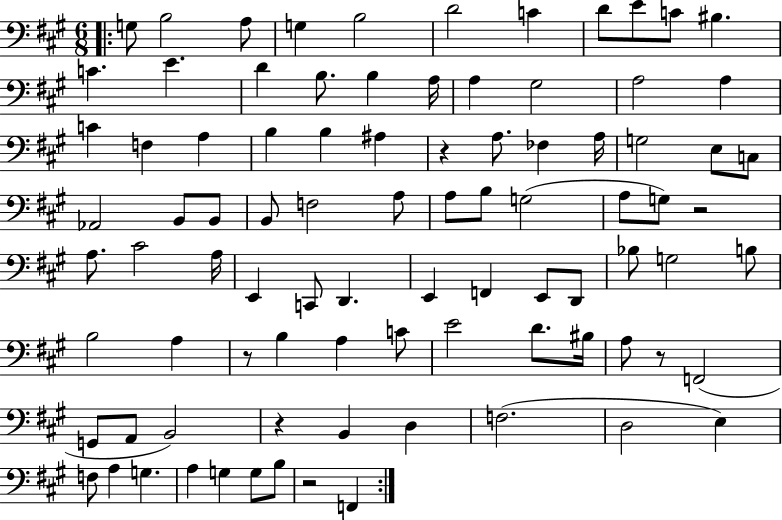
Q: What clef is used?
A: bass